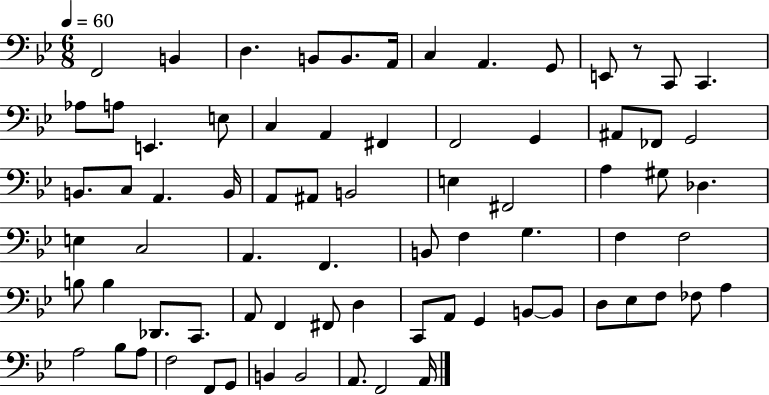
{
  \clef bass
  \numericTimeSignature
  \time 6/8
  \key bes \major
  \tempo 4 = 60
  f,2 b,4 | d4. b,8 b,8. a,16 | c4 a,4. g,8 | e,8 r8 c,8 c,4. | \break aes8 a8 e,4. e8 | c4 a,4 fis,4 | f,2 g,4 | ais,8 fes,8 g,2 | \break b,8. c8 a,4. b,16 | a,8 ais,8 b,2 | e4 fis,2 | a4 gis8 des4. | \break e4 c2 | a,4. f,4. | b,8 f4 g4. | f4 f2 | \break b8 b4 des,8. c,8. | a,8 f,4 fis,8 d4 | c,8 a,8 g,4 b,8~ b,8 | d8 ees8 f8 fes8 a4 | \break a2 bes8 a8 | f2 f,8 g,8 | b,4 b,2 | a,8. f,2 a,16 | \break \bar "|."
}